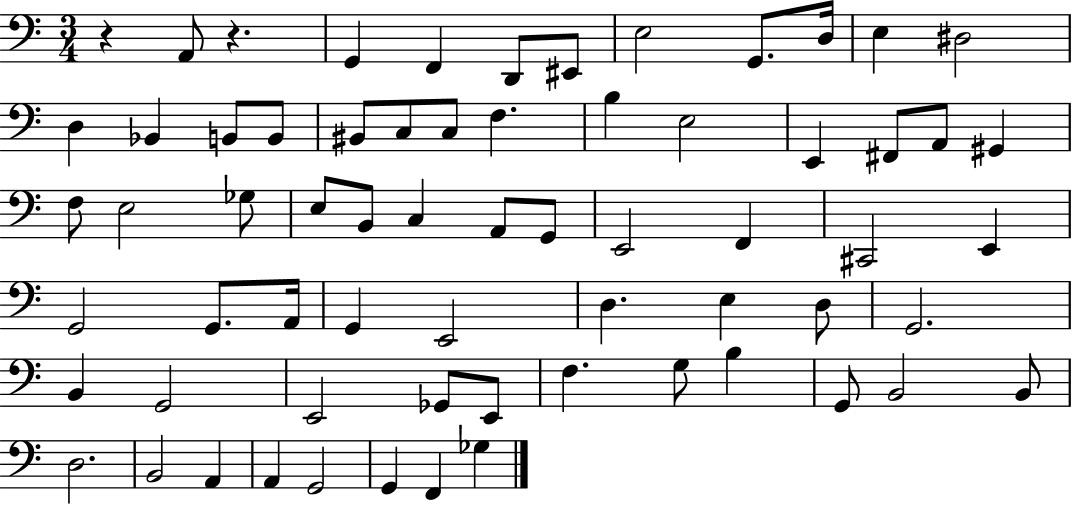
X:1
T:
M:3/4
L:1/8
K:C clef=bass
z2 A,, z3 | G,,2 F,,2 D,, ^E,, | E,4 G,,3/2 D,/2 | E,2 ^D,4 |
D,2 _B,,2 =B,, =B,, | ^B,, C, C, F,3 | B,2 E,4 | E,,2 ^F,, A,, ^G,,2 |
F, E,4 _G, | E, B,, C,2 A,, G,, | E,,4 F,,2 | ^C,,4 E,,2 |
G,,4 G,,3/2 A,,/2 | G,,2 E,,4 | D,3 E,2 D, | G,,6 |
B,,2 G,,4 | E,,4 _G,, E,, | F,3 G, B,2 | G,, B,,4 B,, |
D,6 | B,,4 A,,2 | A,,2 G,,4 | G,,2 F,,2 _G,2 |]